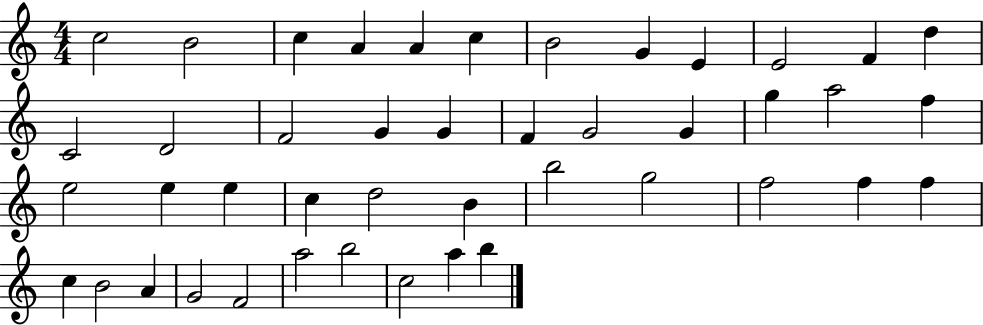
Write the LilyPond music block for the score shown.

{
  \clef treble
  \numericTimeSignature
  \time 4/4
  \key c \major
  c''2 b'2 | c''4 a'4 a'4 c''4 | b'2 g'4 e'4 | e'2 f'4 d''4 | \break c'2 d'2 | f'2 g'4 g'4 | f'4 g'2 g'4 | g''4 a''2 f''4 | \break e''2 e''4 e''4 | c''4 d''2 b'4 | b''2 g''2 | f''2 f''4 f''4 | \break c''4 b'2 a'4 | g'2 f'2 | a''2 b''2 | c''2 a''4 b''4 | \break \bar "|."
}